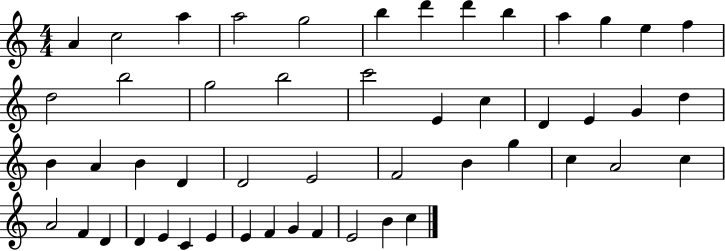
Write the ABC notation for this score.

X:1
T:
M:4/4
L:1/8
K:C
A2 c4 a2 | a4 g4 | b2 d'2 d'2 b2 | a2 g2 e2 f2 |
d4 b4 | g4 b4 | c'4 E2 c2 | D2 E2 G2 d2 |
B2 A2 B2 D2 | D4 E4 | F4 B2 g2 | c2 A4 c2 |
A4 F2 D2 | D2 E2 C2 E2 | E2 F2 G2 F2 | E4 B2 c2 |]